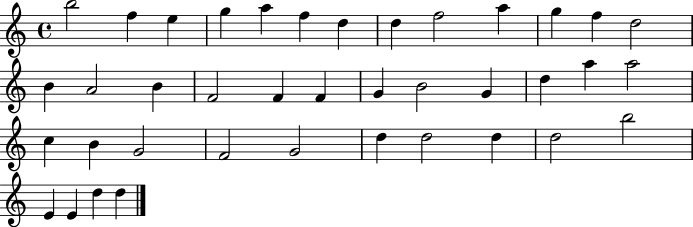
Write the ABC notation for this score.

X:1
T:
M:C
L:1/8
K:C
b4 f2 e2 | g2 a2 f2 d2 | d2 f4 a2 | g2 f2 d4 |
B2 A4 B2 | F4 F2 F2 | G2 B4 G2 | d2 a2 a4 |
c2 B2 G4 | F4 G4 | d2 d4 d2 | d4 b4 |
E2 E2 d2 d2 |]